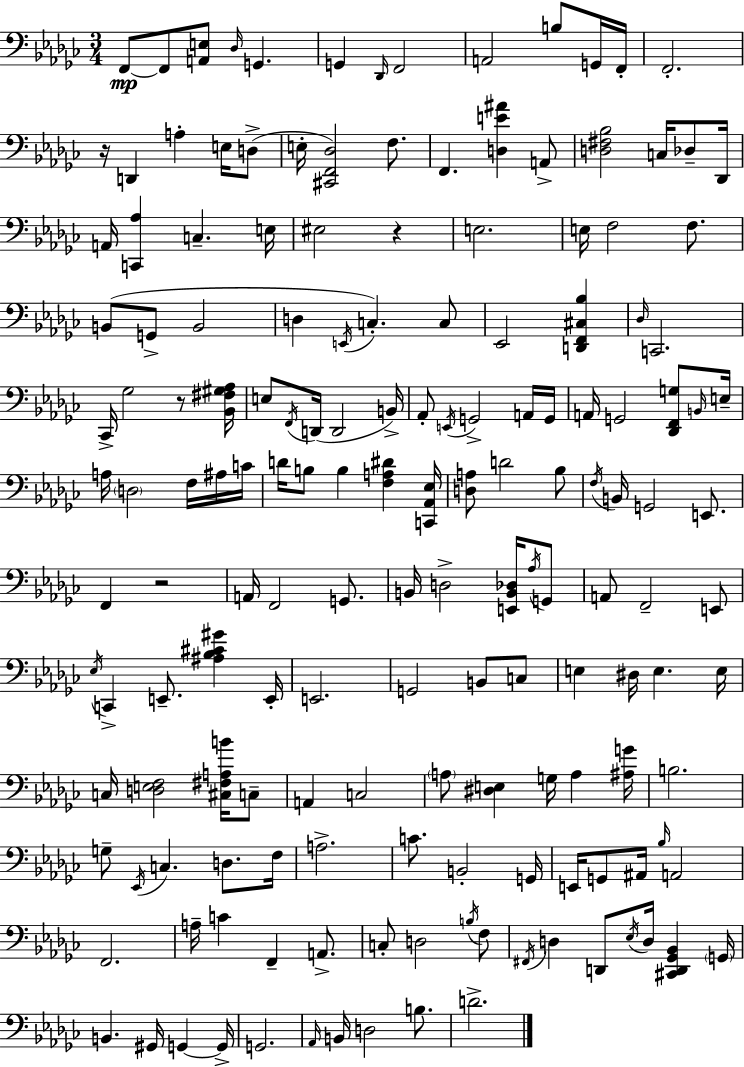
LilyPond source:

{
  \clef bass
  \numericTimeSignature
  \time 3/4
  \key ees \minor
  f,8~\mp f,8 <a, e>8 \grace { des16 } g,4. | g,4 \grace { des,16 } f,2 | a,2 b8 g,16 f,16-. | f,2.-. | \break r16 d,4 a4-. e16 d8->( | e16-. <cis, f, des>2) f8. | f,4. <d e' ais'>4 a,8-> | <d fis bes>2 c16 des8-- des,16 | \break a,16 <c, aes>4 c4.-- e16 | eis2 r4 | e2. | e16 f2 f8. | \break b,8( g,8-> b,2 | d4 \acciaccatura { e,16 }) c4.-. c8 | ees,2 <d, f, cis bes>4 | \grace { des16 } c,2. | \break ces,16-> ges2 r8 <bes, fis gis aes>16 | e8 \acciaccatura { f,16 } d,16( d,2 b,16->) | aes,8-. \acciaccatura { e,16 } g,2-> a,16 g,16 | a,16 g,2 <des, f, g>8 \grace { b,16 } e16-- | \break a16 \parenthesize d2 f16 ais16 c'16 | d'16 b8 b4 <f a dis'>4 <c, aes, ees>16 | <d a>8 d'2 bes8 | \acciaccatura { f16 } b,16 g,2 e,8. | \break f,4 r2 | a,16 f,2 g,8. | b,16 d2-> <e, b, des>16 \acciaccatura { aes16 } g,8 | a,8 f,2-- e,8 | \break \acciaccatura { ees16 } c,4-> e,8.-- <ais bes cis' gis'>4 e,16-. | e,2. | g,2 b,8 c8 | e4 dis16 e4. e16 | \break c16 <d e f>2 <cis fis a b'>16 c8-- | a,4 c2 | \parenthesize a8 <dis e>4 g16 a4 <ais g'>16 | b2. | \break g8-- \acciaccatura { ees,16 } c4. d8. f16 | a2.-> | c'8. b,2-. g,16 | e,16 g,8 ais,16 \grace { bes16 } a,2 | \break f,2. | a16-- c'4 f,4-- a,8.-> | c8-. d2 \acciaccatura { b16 } f8 | \acciaccatura { fis,16 } d4 d,8 \acciaccatura { ees16 } d16 <cis, d, ges, bes,>4 \parenthesize g,16 | \break b,4. gis,16 g,4~ g,16-> | g,2. | \grace { aes,16 } b,16 d2 b8. | d'2.-> | \break \bar "|."
}